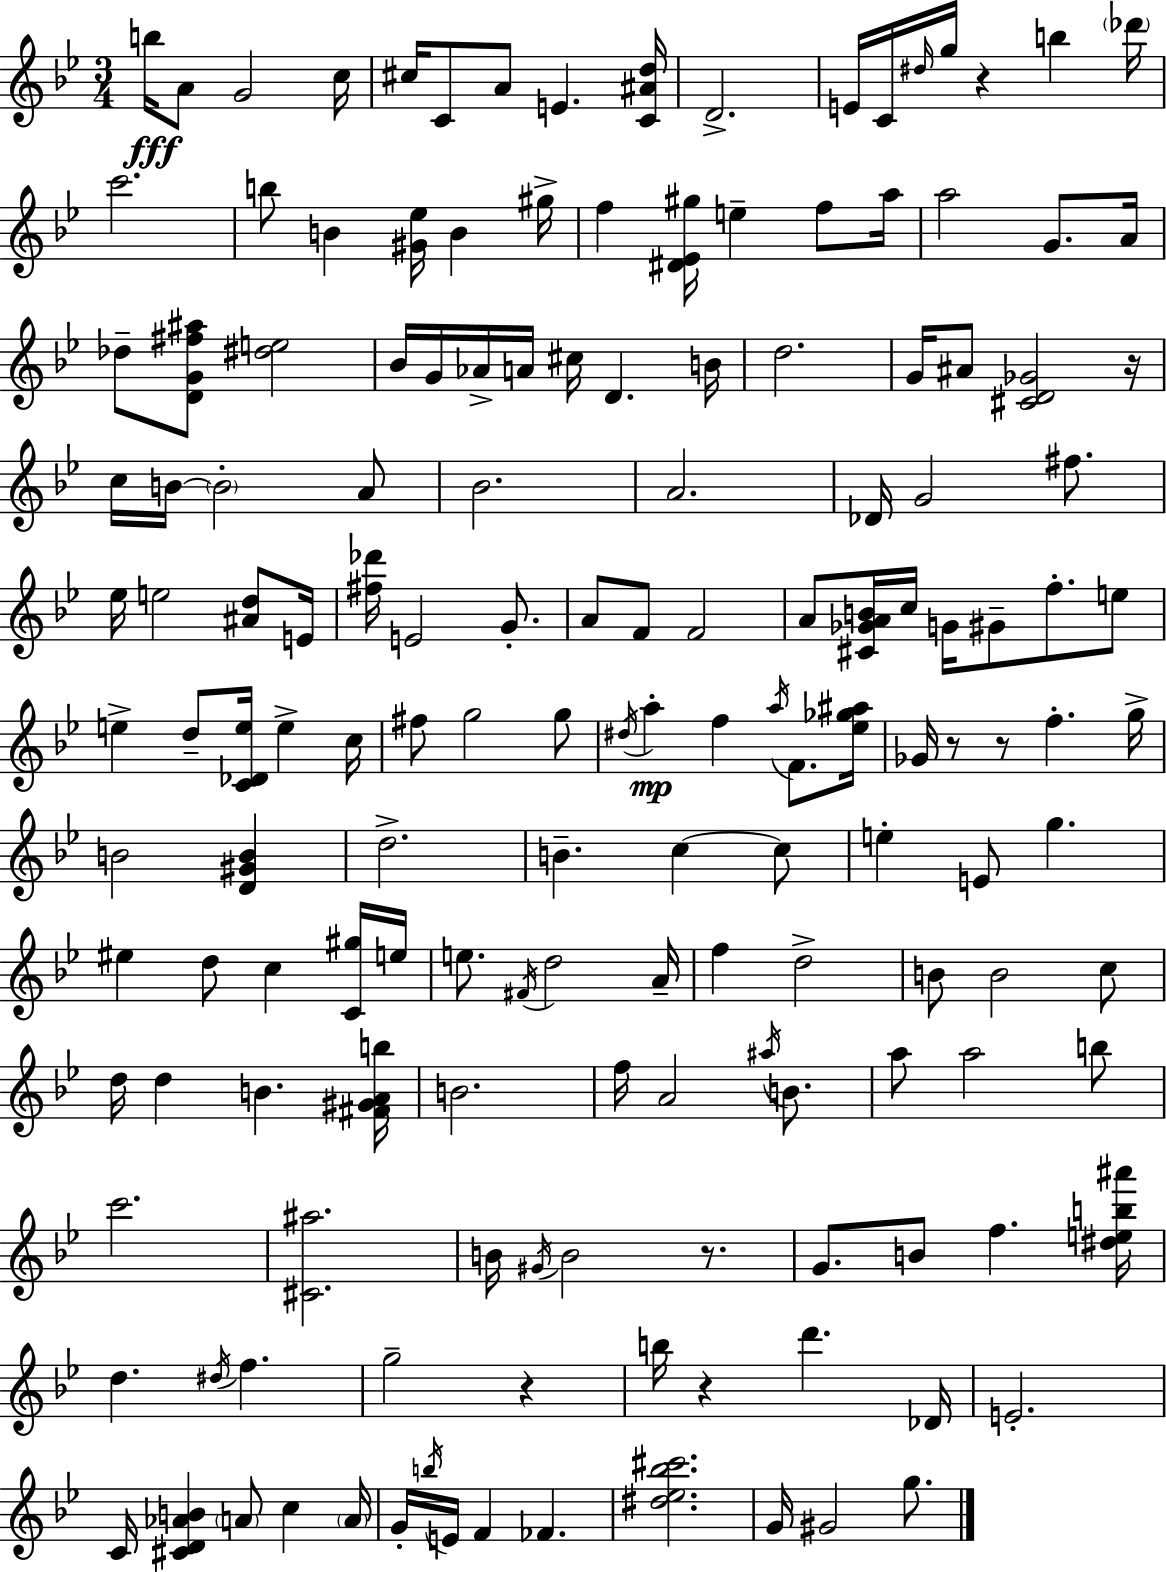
B5/s A4/e G4/h C5/s C#5/s C4/e A4/e E4/q. [C4,A#4,D5]/s D4/h. E4/s C4/s {D#5/s} G5/s R/q B5/q Db6/s C6/h. B5/e B4/q [G#4,Eb5]/s B4/q G#5/s F5/q [D#4,Eb4,G#5]/s E5/q F5/e A5/s A5/h G4/e. A4/s Db5/e [D4,G4,F#5,A#5]/e [D#5,E5]/h Bb4/s G4/s Ab4/s A4/s C#5/s D4/q. B4/s D5/h. G4/s A#4/e [C#4,D4,Gb4]/h R/s C5/s B4/s B4/h A4/e Bb4/h. A4/h. Db4/s G4/h F#5/e. Eb5/s E5/h [A#4,D5]/e E4/s [F#5,Db6]/s E4/h G4/e. A4/e F4/e F4/h A4/e [C#4,Gb4,A4,B4]/s C5/s G4/s G#4/e F5/e. E5/e E5/q D5/e [C4,Db4,E5]/s E5/q C5/s F#5/e G5/h G5/e {D#5/s} A5/q F5/q {A5/s} F4/e. [Eb5,Gb5,A#5]/s Gb4/s R/e R/e F5/q. G5/s B4/h [D4,G#4,B4]/q D5/h. B4/q. C5/q C5/e E5/q E4/e G5/q. E#5/q D5/e C5/q [C4,G#5]/s E5/s E5/e. {F#4/s} D5/h A4/s F5/q D5/h B4/e B4/h C5/e D5/s D5/q B4/q. [F#4,G#4,A4,B5]/s B4/h. F5/s A4/h {A#5/s} B4/e. A5/e A5/h B5/e C6/h. [C#4,A#5]/h. B4/s {G#4/s} B4/h R/e. G4/e. B4/e F5/q. [D#5,E5,B5,A#6]/s D5/q. {D#5/s} F5/q. G5/h R/q B5/s R/q D6/q. Db4/s E4/h. C4/s [C#4,D4,Ab4,B4]/q A4/e C5/q A4/s G4/s {B5/s} E4/s F4/q Fb4/q. [D#5,Eb5,Bb5,C#6]/h. G4/s G#4/h G5/e.